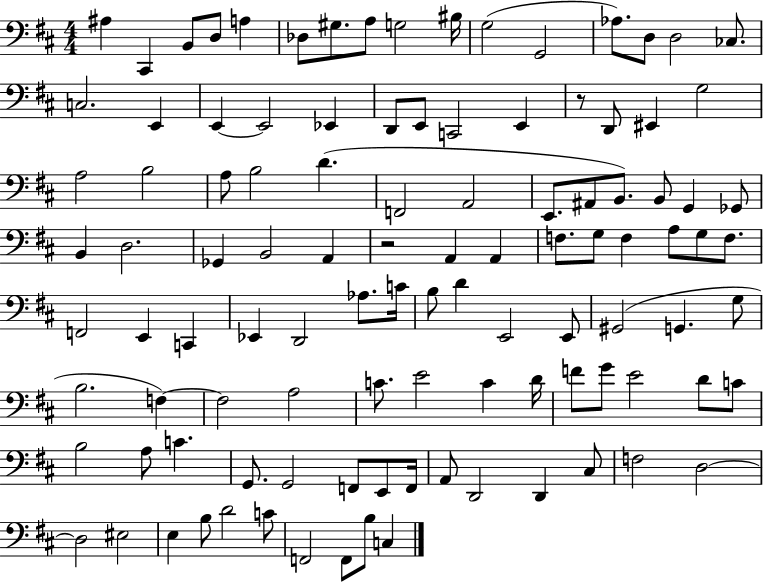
X:1
T:
M:4/4
L:1/8
K:D clef=bass
^A,2 C,,2 B,, D, =A,2 | _D, ^G,3/2 A, =G,4 ^B,/2 | (G,4 G,,4 | _A,3/2) D, D,4 _C,3/2 |
=C,6 E,,2 | E,,2- E,,4 _E,,2 | D,, E,, =C,,4 E,,2 | z D,, ^E,,2 G,4 |
A,4 B,4 | A, B,4 (D3 | =F,,4 A,,4 | E,,3/2 ^A,, B,,3/2) B,, G,,2 _G,, |
B,,2 D,6 | _G,,2 B,,4 A,,2 | z4 A,,2 A,,2 | =F,3/2 G, =F,2 A, G, =F,3/2 |
=F,,4 E,,2 =C,,2 | _E,,2 D,,4 _A,3/2 =C/2 | B, D2 E,,4 E,, | (^G,,4 =G,,3 =G, |
B,6 =F,2-) | =F,4 A,4 | =C3/2 E4 =C2 D/2 | =F G E4 D =C |
B,4 A, =C3 | G,,3/2 G,,4 =F,, E,, =F,,/2 | A,, D,,4 D,,2 C, | =F,4 D,4- |
D,4 ^E,4 | E,2 B, D4 =C | =F,,4 =F,, B, =C,2 |]